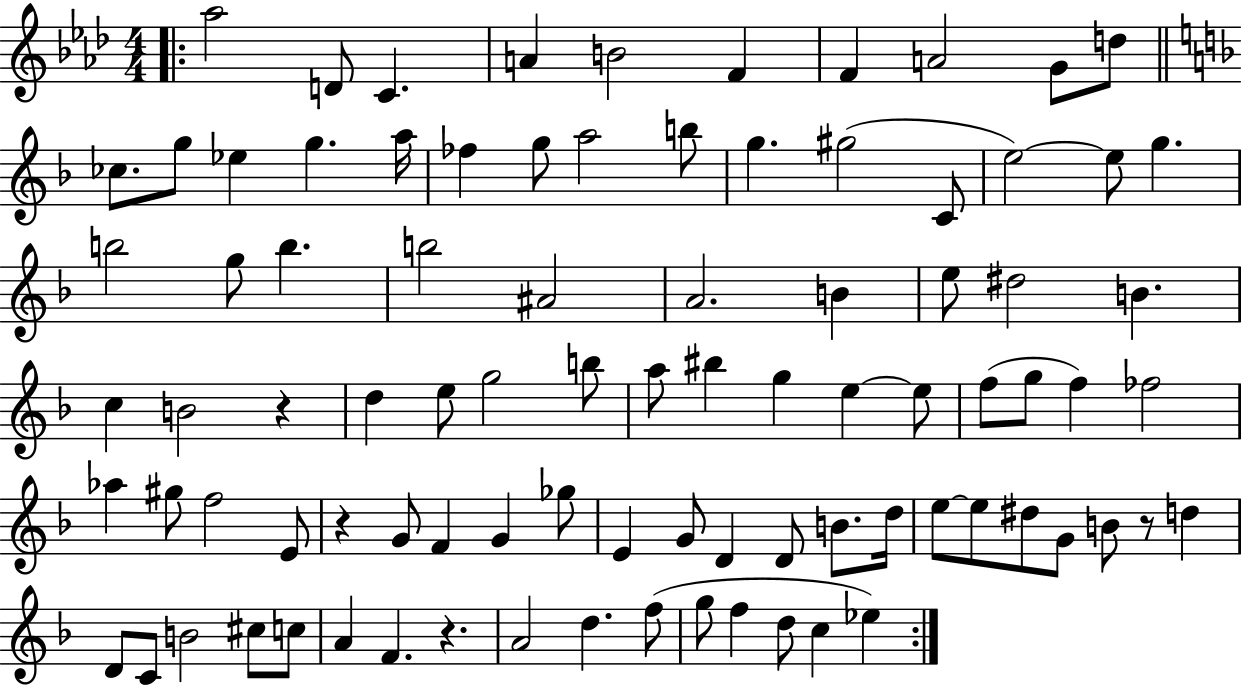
X:1
T:
M:4/4
L:1/8
K:Ab
|: a4 =D C3 | =A2 =B4 F2 | F2 =A4 G =d ||
K:Dm
_c3/2 g _e2 g3 a/2 | _f2 g a4 =b | g3 (^g4 C | e4-) e g3 |
=b4 g =b3 | =b4 ^A4 | A6 =B2 | e ^d4 =B3 |
c2 =B4 z2 | d2 e g4 =b | a ^b2 g2 e2- e | (f g f2) _f4 |
_a2 ^g f4 E | z2 G F2 G2 _g | E2 G D2 D =B3/2 d/2 | e- e ^d G =B z =d2 |
D C =B4 ^c =c | A2 F3 z3 | A4 d3 (f | g f2 d c2 _e2) :|